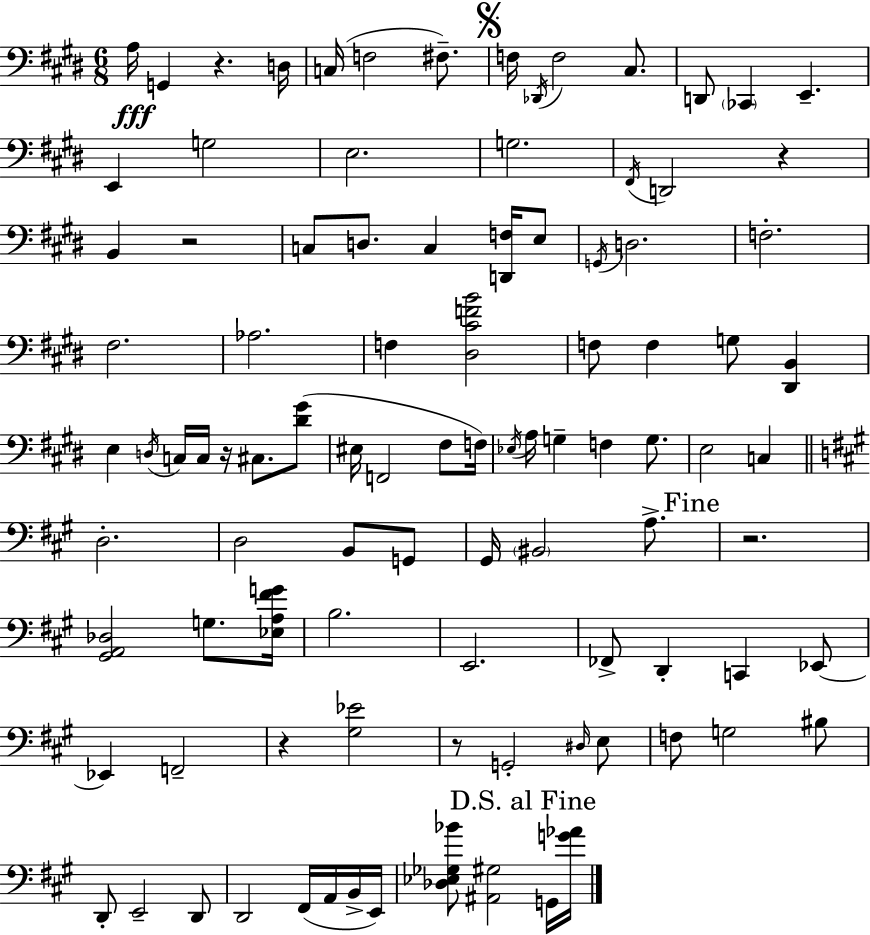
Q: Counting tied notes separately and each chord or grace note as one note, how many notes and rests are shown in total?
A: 97